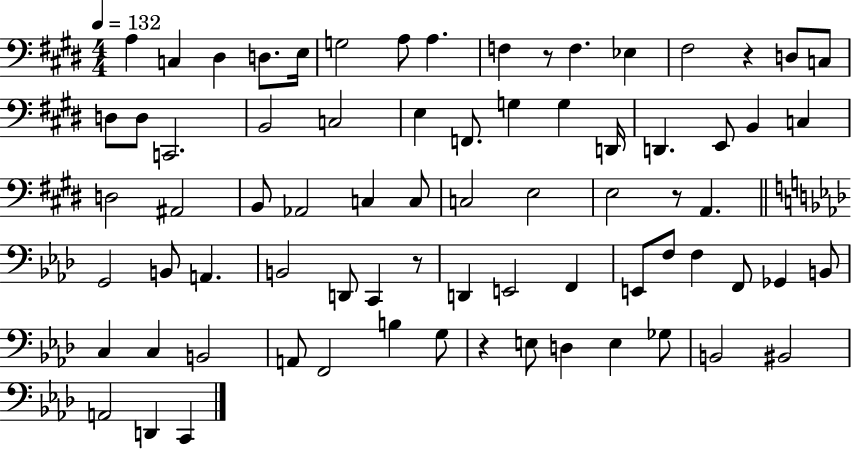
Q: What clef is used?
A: bass